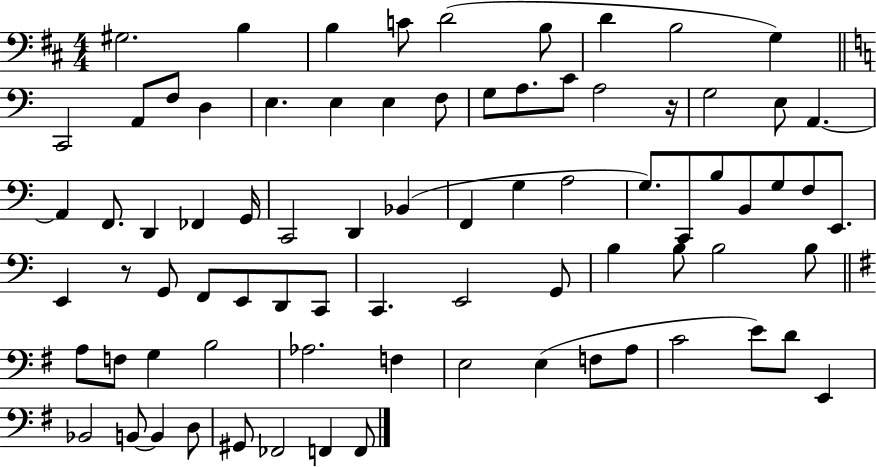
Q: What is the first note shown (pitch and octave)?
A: G#3